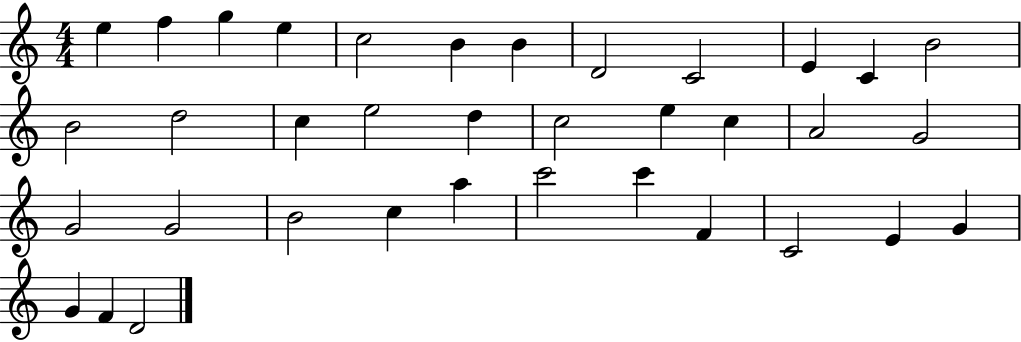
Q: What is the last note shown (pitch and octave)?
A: D4